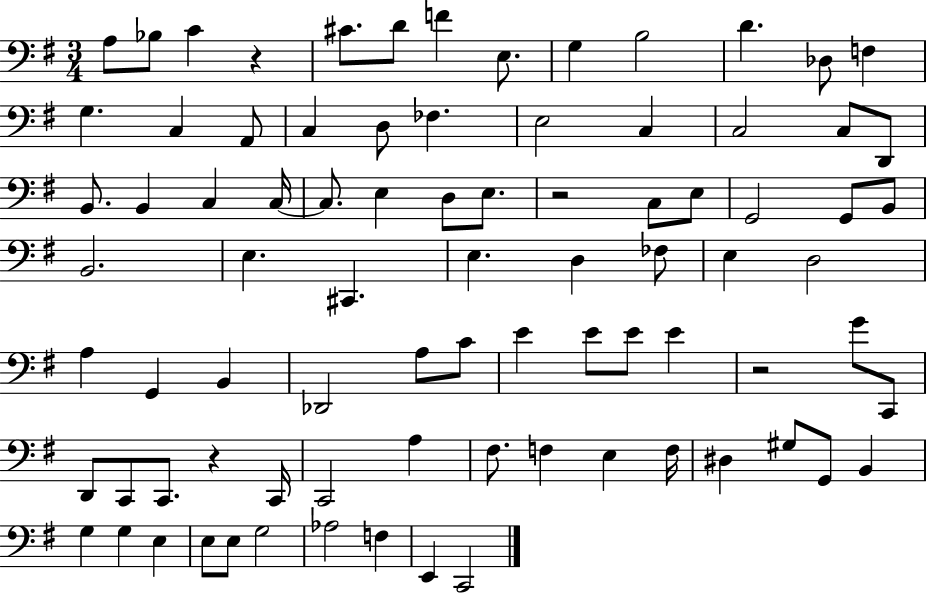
{
  \clef bass
  \numericTimeSignature
  \time 3/4
  \key g \major
  a8 bes8 c'4 r4 | cis'8. d'8 f'4 e8. | g4 b2 | d'4. des8 f4 | \break g4. c4 a,8 | c4 d8 fes4. | e2 c4 | c2 c8 d,8 | \break b,8. b,4 c4 c16~ | c8. e4 d8 e8. | r2 c8 e8 | g,2 g,8 b,8 | \break b,2. | e4. cis,4. | e4. d4 fes8 | e4 d2 | \break a4 g,4 b,4 | des,2 a8 c'8 | e'4 e'8 e'8 e'4 | r2 g'8 c,8 | \break d,8 c,8 c,8. r4 c,16 | c,2 a4 | fis8. f4 e4 f16 | dis4 gis8 g,8 b,4 | \break g4 g4 e4 | e8 e8 g2 | aes2 f4 | e,4 c,2 | \break \bar "|."
}